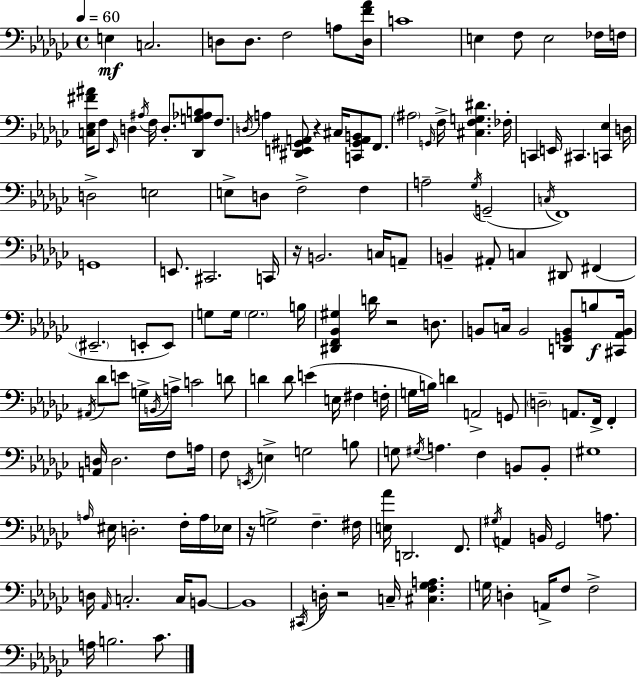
X:1
T:
M:C
L:1/8
Q:1/4=60
K:Ebm clef=bass
!mf!=E,2 =C,6 | =D, =D,3/2 F,4 =A, [=D,F_A]/2 | =C8 | =E,2 F, =E,4 _F,/2 =F,/2 |
[=C,E,^F^A]/2 =F, {E,,/2} =D,2 {/^A,/2} =F,/2 .=D,3/2 [_D,,=G,_A,=B,] =F,3/2 | {/=D,/2} =A,2 [^D,,=E,,^G,,=A,,] z2 ^C,/2 [=C,,^G,,=A,,=B,,] F,,3/2 | ^A,4 {=G,,/2} !accent!F,/2 [^C,F,=G,^D]3 ._F,/2 | =C,,2 =E,,/2 ^C,,3 [=C,,_E,]2 =D,/2 |
!accent!=D,4 =E,4 | !accent!=E, =D, !accent!F,4 F,2 | !tenuto!=A,4 {/G,/2} (!tenuto!=G,,4 | {/=C,/2} F,,8) |
=G,,8 | =E,,3/2 ^C,,6 =C,,/2 | z/2 =B,,6 =C,/2 !tenuto!=A,, | !tenuto!=B,,2 .^A,, =C,2 ^D,, (^F,,2 |
!tenuto!^E,,6 .=E,, =E,,) | =G, =G,/2 =G,6 =B,/2 | [^D,,F,,B,,^G,]2 =D/2 z4 =D,3/2 | =B,, =C,/2 =B,,4 [=D,,=G,,=B,,] !f!=B, [^C,,A,,=B,,]/2 |
{/^A,,/2} D =E !accent!=G,/2 {/=B,,/2} !accent!=A,/2 =C4 =D | =D2 =D (=E2 =E,/2 ^F,2 .=F,/2 | =G,/2 =B,/2) =D2 !accent!=A,,4 =G,, | !tenuto!=D,4 =A,,3/2 !accent!F,,/2 .F,,2 |
[=A,,=D,]/2 =D,6 F, =A,/2 | F, {/=E,,/2} !accent!=E,2 =G,4 =B, | =G, {/^G,/2} =A,3 F,2 =B,, .=B,, | ^G,8 |
{=A,/2} ^E,/2 .=D,6 .F,/2 =A,/2 _E,/2 | z/2 !accent!=G,4 !tenuto!F,3 ^F,/2 | [=E,A]/2 =D,,6 F,,3/2 | {/^G,/2} =A,,2 =B,,/2 _G,,4 =A,3/2 |
=D,/2 {A,,/2} .=C,6 =C,/2 =B,,- | =B,,8 | {/^C,,/2} .=D,/2 z4 !tenuto!=C,/2 [^C,F,G,=A,]3 | =G,/2 .=D,2 !accent!=A,,/2 F, !accent!F,4 |
=A,/2 =B,6 C3/2 |]